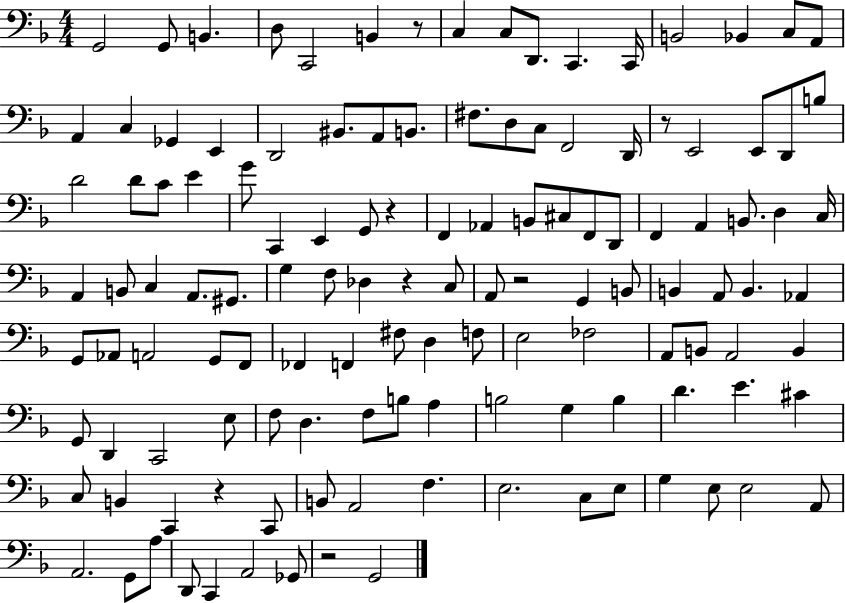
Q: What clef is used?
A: bass